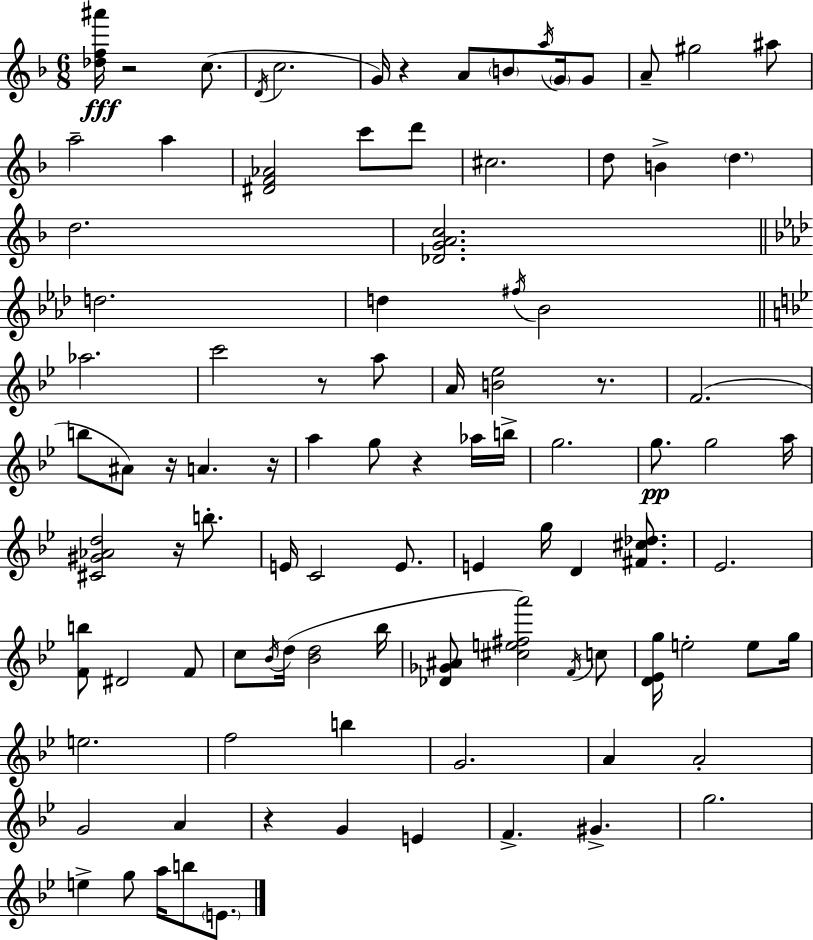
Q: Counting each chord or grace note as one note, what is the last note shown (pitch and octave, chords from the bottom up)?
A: E4